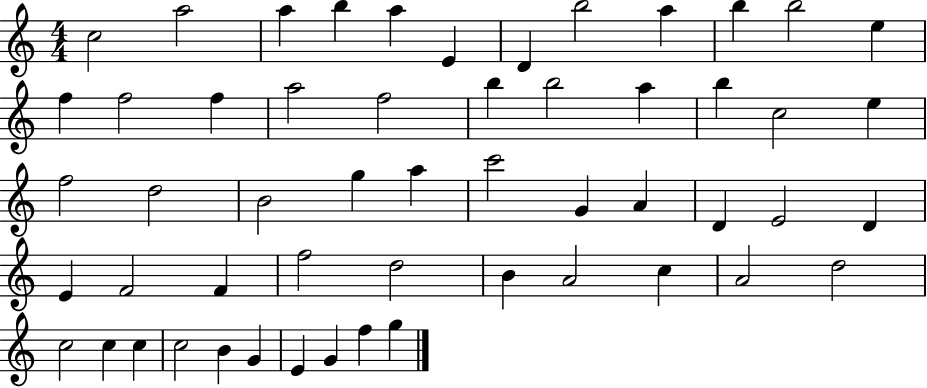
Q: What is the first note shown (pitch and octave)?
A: C5